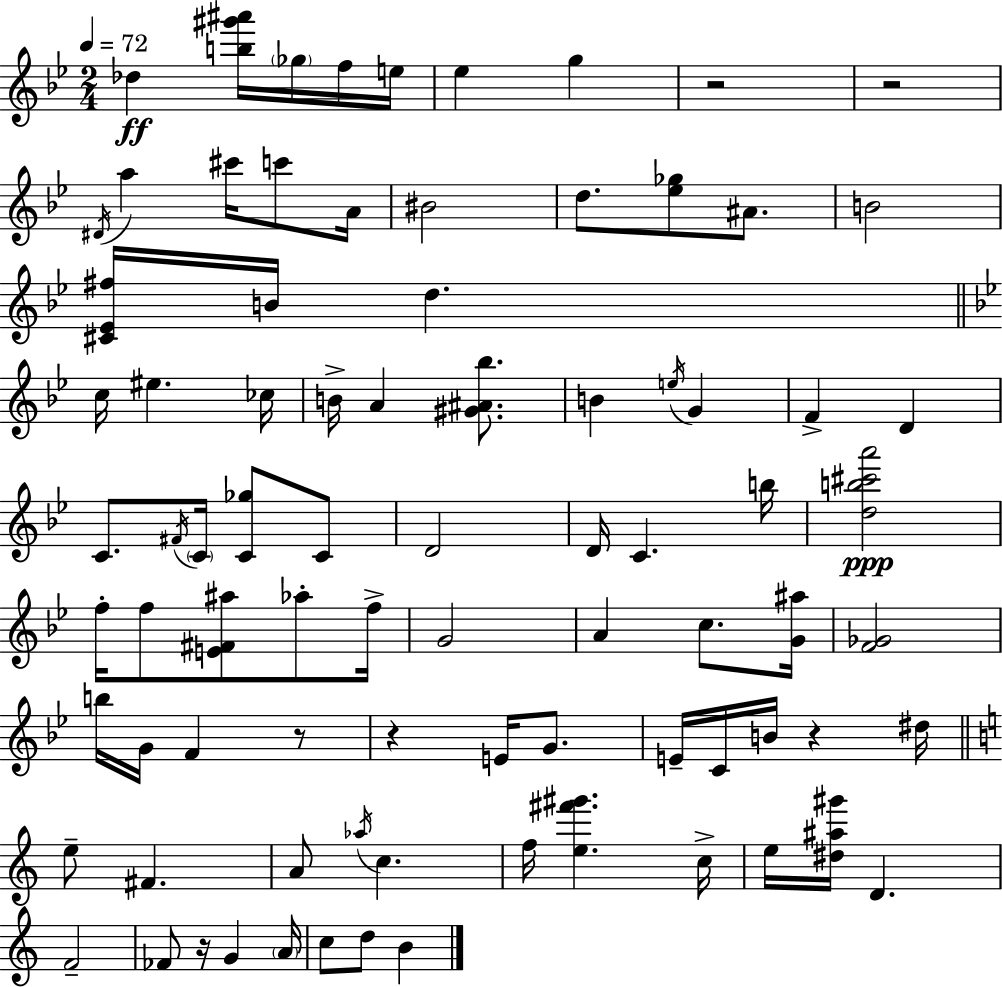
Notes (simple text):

Db5/q [B5,G#6,A#6]/s Gb5/s F5/s E5/s Eb5/q G5/q R/h R/h {D#4/s} A5/q C#6/s C6/e A4/s B#4/h D5/e. [Eb5,Gb5]/e A#4/e. B4/h [C#4,Eb4,F#5]/s B4/s D5/q. C5/s E#5/q. Cb5/s B4/s A4/q [G#4,A#4,Bb5]/e. B4/q {E5/s} G4/q F4/q D4/q C4/e. {F#4/s} C4/s [C4,Gb5]/e C4/e D4/h D4/s C4/q. B5/s [D5,B5,C#6,A6]/h F5/s F5/e [E4,F#4,A#5]/e Ab5/e F5/s G4/h A4/q C5/e. [G4,A#5]/s [F4,Gb4]/h B5/s G4/s F4/q R/e R/q E4/s G4/e. E4/s C4/s B4/s R/q D#5/s E5/e F#4/q. A4/e {Ab5/s} C5/q. F5/s [E5,F#6,G#6]/q. C5/s E5/s [D#5,A#5,G#6]/s D4/q. F4/h Fb4/e R/s G4/q A4/s C5/e D5/e B4/q